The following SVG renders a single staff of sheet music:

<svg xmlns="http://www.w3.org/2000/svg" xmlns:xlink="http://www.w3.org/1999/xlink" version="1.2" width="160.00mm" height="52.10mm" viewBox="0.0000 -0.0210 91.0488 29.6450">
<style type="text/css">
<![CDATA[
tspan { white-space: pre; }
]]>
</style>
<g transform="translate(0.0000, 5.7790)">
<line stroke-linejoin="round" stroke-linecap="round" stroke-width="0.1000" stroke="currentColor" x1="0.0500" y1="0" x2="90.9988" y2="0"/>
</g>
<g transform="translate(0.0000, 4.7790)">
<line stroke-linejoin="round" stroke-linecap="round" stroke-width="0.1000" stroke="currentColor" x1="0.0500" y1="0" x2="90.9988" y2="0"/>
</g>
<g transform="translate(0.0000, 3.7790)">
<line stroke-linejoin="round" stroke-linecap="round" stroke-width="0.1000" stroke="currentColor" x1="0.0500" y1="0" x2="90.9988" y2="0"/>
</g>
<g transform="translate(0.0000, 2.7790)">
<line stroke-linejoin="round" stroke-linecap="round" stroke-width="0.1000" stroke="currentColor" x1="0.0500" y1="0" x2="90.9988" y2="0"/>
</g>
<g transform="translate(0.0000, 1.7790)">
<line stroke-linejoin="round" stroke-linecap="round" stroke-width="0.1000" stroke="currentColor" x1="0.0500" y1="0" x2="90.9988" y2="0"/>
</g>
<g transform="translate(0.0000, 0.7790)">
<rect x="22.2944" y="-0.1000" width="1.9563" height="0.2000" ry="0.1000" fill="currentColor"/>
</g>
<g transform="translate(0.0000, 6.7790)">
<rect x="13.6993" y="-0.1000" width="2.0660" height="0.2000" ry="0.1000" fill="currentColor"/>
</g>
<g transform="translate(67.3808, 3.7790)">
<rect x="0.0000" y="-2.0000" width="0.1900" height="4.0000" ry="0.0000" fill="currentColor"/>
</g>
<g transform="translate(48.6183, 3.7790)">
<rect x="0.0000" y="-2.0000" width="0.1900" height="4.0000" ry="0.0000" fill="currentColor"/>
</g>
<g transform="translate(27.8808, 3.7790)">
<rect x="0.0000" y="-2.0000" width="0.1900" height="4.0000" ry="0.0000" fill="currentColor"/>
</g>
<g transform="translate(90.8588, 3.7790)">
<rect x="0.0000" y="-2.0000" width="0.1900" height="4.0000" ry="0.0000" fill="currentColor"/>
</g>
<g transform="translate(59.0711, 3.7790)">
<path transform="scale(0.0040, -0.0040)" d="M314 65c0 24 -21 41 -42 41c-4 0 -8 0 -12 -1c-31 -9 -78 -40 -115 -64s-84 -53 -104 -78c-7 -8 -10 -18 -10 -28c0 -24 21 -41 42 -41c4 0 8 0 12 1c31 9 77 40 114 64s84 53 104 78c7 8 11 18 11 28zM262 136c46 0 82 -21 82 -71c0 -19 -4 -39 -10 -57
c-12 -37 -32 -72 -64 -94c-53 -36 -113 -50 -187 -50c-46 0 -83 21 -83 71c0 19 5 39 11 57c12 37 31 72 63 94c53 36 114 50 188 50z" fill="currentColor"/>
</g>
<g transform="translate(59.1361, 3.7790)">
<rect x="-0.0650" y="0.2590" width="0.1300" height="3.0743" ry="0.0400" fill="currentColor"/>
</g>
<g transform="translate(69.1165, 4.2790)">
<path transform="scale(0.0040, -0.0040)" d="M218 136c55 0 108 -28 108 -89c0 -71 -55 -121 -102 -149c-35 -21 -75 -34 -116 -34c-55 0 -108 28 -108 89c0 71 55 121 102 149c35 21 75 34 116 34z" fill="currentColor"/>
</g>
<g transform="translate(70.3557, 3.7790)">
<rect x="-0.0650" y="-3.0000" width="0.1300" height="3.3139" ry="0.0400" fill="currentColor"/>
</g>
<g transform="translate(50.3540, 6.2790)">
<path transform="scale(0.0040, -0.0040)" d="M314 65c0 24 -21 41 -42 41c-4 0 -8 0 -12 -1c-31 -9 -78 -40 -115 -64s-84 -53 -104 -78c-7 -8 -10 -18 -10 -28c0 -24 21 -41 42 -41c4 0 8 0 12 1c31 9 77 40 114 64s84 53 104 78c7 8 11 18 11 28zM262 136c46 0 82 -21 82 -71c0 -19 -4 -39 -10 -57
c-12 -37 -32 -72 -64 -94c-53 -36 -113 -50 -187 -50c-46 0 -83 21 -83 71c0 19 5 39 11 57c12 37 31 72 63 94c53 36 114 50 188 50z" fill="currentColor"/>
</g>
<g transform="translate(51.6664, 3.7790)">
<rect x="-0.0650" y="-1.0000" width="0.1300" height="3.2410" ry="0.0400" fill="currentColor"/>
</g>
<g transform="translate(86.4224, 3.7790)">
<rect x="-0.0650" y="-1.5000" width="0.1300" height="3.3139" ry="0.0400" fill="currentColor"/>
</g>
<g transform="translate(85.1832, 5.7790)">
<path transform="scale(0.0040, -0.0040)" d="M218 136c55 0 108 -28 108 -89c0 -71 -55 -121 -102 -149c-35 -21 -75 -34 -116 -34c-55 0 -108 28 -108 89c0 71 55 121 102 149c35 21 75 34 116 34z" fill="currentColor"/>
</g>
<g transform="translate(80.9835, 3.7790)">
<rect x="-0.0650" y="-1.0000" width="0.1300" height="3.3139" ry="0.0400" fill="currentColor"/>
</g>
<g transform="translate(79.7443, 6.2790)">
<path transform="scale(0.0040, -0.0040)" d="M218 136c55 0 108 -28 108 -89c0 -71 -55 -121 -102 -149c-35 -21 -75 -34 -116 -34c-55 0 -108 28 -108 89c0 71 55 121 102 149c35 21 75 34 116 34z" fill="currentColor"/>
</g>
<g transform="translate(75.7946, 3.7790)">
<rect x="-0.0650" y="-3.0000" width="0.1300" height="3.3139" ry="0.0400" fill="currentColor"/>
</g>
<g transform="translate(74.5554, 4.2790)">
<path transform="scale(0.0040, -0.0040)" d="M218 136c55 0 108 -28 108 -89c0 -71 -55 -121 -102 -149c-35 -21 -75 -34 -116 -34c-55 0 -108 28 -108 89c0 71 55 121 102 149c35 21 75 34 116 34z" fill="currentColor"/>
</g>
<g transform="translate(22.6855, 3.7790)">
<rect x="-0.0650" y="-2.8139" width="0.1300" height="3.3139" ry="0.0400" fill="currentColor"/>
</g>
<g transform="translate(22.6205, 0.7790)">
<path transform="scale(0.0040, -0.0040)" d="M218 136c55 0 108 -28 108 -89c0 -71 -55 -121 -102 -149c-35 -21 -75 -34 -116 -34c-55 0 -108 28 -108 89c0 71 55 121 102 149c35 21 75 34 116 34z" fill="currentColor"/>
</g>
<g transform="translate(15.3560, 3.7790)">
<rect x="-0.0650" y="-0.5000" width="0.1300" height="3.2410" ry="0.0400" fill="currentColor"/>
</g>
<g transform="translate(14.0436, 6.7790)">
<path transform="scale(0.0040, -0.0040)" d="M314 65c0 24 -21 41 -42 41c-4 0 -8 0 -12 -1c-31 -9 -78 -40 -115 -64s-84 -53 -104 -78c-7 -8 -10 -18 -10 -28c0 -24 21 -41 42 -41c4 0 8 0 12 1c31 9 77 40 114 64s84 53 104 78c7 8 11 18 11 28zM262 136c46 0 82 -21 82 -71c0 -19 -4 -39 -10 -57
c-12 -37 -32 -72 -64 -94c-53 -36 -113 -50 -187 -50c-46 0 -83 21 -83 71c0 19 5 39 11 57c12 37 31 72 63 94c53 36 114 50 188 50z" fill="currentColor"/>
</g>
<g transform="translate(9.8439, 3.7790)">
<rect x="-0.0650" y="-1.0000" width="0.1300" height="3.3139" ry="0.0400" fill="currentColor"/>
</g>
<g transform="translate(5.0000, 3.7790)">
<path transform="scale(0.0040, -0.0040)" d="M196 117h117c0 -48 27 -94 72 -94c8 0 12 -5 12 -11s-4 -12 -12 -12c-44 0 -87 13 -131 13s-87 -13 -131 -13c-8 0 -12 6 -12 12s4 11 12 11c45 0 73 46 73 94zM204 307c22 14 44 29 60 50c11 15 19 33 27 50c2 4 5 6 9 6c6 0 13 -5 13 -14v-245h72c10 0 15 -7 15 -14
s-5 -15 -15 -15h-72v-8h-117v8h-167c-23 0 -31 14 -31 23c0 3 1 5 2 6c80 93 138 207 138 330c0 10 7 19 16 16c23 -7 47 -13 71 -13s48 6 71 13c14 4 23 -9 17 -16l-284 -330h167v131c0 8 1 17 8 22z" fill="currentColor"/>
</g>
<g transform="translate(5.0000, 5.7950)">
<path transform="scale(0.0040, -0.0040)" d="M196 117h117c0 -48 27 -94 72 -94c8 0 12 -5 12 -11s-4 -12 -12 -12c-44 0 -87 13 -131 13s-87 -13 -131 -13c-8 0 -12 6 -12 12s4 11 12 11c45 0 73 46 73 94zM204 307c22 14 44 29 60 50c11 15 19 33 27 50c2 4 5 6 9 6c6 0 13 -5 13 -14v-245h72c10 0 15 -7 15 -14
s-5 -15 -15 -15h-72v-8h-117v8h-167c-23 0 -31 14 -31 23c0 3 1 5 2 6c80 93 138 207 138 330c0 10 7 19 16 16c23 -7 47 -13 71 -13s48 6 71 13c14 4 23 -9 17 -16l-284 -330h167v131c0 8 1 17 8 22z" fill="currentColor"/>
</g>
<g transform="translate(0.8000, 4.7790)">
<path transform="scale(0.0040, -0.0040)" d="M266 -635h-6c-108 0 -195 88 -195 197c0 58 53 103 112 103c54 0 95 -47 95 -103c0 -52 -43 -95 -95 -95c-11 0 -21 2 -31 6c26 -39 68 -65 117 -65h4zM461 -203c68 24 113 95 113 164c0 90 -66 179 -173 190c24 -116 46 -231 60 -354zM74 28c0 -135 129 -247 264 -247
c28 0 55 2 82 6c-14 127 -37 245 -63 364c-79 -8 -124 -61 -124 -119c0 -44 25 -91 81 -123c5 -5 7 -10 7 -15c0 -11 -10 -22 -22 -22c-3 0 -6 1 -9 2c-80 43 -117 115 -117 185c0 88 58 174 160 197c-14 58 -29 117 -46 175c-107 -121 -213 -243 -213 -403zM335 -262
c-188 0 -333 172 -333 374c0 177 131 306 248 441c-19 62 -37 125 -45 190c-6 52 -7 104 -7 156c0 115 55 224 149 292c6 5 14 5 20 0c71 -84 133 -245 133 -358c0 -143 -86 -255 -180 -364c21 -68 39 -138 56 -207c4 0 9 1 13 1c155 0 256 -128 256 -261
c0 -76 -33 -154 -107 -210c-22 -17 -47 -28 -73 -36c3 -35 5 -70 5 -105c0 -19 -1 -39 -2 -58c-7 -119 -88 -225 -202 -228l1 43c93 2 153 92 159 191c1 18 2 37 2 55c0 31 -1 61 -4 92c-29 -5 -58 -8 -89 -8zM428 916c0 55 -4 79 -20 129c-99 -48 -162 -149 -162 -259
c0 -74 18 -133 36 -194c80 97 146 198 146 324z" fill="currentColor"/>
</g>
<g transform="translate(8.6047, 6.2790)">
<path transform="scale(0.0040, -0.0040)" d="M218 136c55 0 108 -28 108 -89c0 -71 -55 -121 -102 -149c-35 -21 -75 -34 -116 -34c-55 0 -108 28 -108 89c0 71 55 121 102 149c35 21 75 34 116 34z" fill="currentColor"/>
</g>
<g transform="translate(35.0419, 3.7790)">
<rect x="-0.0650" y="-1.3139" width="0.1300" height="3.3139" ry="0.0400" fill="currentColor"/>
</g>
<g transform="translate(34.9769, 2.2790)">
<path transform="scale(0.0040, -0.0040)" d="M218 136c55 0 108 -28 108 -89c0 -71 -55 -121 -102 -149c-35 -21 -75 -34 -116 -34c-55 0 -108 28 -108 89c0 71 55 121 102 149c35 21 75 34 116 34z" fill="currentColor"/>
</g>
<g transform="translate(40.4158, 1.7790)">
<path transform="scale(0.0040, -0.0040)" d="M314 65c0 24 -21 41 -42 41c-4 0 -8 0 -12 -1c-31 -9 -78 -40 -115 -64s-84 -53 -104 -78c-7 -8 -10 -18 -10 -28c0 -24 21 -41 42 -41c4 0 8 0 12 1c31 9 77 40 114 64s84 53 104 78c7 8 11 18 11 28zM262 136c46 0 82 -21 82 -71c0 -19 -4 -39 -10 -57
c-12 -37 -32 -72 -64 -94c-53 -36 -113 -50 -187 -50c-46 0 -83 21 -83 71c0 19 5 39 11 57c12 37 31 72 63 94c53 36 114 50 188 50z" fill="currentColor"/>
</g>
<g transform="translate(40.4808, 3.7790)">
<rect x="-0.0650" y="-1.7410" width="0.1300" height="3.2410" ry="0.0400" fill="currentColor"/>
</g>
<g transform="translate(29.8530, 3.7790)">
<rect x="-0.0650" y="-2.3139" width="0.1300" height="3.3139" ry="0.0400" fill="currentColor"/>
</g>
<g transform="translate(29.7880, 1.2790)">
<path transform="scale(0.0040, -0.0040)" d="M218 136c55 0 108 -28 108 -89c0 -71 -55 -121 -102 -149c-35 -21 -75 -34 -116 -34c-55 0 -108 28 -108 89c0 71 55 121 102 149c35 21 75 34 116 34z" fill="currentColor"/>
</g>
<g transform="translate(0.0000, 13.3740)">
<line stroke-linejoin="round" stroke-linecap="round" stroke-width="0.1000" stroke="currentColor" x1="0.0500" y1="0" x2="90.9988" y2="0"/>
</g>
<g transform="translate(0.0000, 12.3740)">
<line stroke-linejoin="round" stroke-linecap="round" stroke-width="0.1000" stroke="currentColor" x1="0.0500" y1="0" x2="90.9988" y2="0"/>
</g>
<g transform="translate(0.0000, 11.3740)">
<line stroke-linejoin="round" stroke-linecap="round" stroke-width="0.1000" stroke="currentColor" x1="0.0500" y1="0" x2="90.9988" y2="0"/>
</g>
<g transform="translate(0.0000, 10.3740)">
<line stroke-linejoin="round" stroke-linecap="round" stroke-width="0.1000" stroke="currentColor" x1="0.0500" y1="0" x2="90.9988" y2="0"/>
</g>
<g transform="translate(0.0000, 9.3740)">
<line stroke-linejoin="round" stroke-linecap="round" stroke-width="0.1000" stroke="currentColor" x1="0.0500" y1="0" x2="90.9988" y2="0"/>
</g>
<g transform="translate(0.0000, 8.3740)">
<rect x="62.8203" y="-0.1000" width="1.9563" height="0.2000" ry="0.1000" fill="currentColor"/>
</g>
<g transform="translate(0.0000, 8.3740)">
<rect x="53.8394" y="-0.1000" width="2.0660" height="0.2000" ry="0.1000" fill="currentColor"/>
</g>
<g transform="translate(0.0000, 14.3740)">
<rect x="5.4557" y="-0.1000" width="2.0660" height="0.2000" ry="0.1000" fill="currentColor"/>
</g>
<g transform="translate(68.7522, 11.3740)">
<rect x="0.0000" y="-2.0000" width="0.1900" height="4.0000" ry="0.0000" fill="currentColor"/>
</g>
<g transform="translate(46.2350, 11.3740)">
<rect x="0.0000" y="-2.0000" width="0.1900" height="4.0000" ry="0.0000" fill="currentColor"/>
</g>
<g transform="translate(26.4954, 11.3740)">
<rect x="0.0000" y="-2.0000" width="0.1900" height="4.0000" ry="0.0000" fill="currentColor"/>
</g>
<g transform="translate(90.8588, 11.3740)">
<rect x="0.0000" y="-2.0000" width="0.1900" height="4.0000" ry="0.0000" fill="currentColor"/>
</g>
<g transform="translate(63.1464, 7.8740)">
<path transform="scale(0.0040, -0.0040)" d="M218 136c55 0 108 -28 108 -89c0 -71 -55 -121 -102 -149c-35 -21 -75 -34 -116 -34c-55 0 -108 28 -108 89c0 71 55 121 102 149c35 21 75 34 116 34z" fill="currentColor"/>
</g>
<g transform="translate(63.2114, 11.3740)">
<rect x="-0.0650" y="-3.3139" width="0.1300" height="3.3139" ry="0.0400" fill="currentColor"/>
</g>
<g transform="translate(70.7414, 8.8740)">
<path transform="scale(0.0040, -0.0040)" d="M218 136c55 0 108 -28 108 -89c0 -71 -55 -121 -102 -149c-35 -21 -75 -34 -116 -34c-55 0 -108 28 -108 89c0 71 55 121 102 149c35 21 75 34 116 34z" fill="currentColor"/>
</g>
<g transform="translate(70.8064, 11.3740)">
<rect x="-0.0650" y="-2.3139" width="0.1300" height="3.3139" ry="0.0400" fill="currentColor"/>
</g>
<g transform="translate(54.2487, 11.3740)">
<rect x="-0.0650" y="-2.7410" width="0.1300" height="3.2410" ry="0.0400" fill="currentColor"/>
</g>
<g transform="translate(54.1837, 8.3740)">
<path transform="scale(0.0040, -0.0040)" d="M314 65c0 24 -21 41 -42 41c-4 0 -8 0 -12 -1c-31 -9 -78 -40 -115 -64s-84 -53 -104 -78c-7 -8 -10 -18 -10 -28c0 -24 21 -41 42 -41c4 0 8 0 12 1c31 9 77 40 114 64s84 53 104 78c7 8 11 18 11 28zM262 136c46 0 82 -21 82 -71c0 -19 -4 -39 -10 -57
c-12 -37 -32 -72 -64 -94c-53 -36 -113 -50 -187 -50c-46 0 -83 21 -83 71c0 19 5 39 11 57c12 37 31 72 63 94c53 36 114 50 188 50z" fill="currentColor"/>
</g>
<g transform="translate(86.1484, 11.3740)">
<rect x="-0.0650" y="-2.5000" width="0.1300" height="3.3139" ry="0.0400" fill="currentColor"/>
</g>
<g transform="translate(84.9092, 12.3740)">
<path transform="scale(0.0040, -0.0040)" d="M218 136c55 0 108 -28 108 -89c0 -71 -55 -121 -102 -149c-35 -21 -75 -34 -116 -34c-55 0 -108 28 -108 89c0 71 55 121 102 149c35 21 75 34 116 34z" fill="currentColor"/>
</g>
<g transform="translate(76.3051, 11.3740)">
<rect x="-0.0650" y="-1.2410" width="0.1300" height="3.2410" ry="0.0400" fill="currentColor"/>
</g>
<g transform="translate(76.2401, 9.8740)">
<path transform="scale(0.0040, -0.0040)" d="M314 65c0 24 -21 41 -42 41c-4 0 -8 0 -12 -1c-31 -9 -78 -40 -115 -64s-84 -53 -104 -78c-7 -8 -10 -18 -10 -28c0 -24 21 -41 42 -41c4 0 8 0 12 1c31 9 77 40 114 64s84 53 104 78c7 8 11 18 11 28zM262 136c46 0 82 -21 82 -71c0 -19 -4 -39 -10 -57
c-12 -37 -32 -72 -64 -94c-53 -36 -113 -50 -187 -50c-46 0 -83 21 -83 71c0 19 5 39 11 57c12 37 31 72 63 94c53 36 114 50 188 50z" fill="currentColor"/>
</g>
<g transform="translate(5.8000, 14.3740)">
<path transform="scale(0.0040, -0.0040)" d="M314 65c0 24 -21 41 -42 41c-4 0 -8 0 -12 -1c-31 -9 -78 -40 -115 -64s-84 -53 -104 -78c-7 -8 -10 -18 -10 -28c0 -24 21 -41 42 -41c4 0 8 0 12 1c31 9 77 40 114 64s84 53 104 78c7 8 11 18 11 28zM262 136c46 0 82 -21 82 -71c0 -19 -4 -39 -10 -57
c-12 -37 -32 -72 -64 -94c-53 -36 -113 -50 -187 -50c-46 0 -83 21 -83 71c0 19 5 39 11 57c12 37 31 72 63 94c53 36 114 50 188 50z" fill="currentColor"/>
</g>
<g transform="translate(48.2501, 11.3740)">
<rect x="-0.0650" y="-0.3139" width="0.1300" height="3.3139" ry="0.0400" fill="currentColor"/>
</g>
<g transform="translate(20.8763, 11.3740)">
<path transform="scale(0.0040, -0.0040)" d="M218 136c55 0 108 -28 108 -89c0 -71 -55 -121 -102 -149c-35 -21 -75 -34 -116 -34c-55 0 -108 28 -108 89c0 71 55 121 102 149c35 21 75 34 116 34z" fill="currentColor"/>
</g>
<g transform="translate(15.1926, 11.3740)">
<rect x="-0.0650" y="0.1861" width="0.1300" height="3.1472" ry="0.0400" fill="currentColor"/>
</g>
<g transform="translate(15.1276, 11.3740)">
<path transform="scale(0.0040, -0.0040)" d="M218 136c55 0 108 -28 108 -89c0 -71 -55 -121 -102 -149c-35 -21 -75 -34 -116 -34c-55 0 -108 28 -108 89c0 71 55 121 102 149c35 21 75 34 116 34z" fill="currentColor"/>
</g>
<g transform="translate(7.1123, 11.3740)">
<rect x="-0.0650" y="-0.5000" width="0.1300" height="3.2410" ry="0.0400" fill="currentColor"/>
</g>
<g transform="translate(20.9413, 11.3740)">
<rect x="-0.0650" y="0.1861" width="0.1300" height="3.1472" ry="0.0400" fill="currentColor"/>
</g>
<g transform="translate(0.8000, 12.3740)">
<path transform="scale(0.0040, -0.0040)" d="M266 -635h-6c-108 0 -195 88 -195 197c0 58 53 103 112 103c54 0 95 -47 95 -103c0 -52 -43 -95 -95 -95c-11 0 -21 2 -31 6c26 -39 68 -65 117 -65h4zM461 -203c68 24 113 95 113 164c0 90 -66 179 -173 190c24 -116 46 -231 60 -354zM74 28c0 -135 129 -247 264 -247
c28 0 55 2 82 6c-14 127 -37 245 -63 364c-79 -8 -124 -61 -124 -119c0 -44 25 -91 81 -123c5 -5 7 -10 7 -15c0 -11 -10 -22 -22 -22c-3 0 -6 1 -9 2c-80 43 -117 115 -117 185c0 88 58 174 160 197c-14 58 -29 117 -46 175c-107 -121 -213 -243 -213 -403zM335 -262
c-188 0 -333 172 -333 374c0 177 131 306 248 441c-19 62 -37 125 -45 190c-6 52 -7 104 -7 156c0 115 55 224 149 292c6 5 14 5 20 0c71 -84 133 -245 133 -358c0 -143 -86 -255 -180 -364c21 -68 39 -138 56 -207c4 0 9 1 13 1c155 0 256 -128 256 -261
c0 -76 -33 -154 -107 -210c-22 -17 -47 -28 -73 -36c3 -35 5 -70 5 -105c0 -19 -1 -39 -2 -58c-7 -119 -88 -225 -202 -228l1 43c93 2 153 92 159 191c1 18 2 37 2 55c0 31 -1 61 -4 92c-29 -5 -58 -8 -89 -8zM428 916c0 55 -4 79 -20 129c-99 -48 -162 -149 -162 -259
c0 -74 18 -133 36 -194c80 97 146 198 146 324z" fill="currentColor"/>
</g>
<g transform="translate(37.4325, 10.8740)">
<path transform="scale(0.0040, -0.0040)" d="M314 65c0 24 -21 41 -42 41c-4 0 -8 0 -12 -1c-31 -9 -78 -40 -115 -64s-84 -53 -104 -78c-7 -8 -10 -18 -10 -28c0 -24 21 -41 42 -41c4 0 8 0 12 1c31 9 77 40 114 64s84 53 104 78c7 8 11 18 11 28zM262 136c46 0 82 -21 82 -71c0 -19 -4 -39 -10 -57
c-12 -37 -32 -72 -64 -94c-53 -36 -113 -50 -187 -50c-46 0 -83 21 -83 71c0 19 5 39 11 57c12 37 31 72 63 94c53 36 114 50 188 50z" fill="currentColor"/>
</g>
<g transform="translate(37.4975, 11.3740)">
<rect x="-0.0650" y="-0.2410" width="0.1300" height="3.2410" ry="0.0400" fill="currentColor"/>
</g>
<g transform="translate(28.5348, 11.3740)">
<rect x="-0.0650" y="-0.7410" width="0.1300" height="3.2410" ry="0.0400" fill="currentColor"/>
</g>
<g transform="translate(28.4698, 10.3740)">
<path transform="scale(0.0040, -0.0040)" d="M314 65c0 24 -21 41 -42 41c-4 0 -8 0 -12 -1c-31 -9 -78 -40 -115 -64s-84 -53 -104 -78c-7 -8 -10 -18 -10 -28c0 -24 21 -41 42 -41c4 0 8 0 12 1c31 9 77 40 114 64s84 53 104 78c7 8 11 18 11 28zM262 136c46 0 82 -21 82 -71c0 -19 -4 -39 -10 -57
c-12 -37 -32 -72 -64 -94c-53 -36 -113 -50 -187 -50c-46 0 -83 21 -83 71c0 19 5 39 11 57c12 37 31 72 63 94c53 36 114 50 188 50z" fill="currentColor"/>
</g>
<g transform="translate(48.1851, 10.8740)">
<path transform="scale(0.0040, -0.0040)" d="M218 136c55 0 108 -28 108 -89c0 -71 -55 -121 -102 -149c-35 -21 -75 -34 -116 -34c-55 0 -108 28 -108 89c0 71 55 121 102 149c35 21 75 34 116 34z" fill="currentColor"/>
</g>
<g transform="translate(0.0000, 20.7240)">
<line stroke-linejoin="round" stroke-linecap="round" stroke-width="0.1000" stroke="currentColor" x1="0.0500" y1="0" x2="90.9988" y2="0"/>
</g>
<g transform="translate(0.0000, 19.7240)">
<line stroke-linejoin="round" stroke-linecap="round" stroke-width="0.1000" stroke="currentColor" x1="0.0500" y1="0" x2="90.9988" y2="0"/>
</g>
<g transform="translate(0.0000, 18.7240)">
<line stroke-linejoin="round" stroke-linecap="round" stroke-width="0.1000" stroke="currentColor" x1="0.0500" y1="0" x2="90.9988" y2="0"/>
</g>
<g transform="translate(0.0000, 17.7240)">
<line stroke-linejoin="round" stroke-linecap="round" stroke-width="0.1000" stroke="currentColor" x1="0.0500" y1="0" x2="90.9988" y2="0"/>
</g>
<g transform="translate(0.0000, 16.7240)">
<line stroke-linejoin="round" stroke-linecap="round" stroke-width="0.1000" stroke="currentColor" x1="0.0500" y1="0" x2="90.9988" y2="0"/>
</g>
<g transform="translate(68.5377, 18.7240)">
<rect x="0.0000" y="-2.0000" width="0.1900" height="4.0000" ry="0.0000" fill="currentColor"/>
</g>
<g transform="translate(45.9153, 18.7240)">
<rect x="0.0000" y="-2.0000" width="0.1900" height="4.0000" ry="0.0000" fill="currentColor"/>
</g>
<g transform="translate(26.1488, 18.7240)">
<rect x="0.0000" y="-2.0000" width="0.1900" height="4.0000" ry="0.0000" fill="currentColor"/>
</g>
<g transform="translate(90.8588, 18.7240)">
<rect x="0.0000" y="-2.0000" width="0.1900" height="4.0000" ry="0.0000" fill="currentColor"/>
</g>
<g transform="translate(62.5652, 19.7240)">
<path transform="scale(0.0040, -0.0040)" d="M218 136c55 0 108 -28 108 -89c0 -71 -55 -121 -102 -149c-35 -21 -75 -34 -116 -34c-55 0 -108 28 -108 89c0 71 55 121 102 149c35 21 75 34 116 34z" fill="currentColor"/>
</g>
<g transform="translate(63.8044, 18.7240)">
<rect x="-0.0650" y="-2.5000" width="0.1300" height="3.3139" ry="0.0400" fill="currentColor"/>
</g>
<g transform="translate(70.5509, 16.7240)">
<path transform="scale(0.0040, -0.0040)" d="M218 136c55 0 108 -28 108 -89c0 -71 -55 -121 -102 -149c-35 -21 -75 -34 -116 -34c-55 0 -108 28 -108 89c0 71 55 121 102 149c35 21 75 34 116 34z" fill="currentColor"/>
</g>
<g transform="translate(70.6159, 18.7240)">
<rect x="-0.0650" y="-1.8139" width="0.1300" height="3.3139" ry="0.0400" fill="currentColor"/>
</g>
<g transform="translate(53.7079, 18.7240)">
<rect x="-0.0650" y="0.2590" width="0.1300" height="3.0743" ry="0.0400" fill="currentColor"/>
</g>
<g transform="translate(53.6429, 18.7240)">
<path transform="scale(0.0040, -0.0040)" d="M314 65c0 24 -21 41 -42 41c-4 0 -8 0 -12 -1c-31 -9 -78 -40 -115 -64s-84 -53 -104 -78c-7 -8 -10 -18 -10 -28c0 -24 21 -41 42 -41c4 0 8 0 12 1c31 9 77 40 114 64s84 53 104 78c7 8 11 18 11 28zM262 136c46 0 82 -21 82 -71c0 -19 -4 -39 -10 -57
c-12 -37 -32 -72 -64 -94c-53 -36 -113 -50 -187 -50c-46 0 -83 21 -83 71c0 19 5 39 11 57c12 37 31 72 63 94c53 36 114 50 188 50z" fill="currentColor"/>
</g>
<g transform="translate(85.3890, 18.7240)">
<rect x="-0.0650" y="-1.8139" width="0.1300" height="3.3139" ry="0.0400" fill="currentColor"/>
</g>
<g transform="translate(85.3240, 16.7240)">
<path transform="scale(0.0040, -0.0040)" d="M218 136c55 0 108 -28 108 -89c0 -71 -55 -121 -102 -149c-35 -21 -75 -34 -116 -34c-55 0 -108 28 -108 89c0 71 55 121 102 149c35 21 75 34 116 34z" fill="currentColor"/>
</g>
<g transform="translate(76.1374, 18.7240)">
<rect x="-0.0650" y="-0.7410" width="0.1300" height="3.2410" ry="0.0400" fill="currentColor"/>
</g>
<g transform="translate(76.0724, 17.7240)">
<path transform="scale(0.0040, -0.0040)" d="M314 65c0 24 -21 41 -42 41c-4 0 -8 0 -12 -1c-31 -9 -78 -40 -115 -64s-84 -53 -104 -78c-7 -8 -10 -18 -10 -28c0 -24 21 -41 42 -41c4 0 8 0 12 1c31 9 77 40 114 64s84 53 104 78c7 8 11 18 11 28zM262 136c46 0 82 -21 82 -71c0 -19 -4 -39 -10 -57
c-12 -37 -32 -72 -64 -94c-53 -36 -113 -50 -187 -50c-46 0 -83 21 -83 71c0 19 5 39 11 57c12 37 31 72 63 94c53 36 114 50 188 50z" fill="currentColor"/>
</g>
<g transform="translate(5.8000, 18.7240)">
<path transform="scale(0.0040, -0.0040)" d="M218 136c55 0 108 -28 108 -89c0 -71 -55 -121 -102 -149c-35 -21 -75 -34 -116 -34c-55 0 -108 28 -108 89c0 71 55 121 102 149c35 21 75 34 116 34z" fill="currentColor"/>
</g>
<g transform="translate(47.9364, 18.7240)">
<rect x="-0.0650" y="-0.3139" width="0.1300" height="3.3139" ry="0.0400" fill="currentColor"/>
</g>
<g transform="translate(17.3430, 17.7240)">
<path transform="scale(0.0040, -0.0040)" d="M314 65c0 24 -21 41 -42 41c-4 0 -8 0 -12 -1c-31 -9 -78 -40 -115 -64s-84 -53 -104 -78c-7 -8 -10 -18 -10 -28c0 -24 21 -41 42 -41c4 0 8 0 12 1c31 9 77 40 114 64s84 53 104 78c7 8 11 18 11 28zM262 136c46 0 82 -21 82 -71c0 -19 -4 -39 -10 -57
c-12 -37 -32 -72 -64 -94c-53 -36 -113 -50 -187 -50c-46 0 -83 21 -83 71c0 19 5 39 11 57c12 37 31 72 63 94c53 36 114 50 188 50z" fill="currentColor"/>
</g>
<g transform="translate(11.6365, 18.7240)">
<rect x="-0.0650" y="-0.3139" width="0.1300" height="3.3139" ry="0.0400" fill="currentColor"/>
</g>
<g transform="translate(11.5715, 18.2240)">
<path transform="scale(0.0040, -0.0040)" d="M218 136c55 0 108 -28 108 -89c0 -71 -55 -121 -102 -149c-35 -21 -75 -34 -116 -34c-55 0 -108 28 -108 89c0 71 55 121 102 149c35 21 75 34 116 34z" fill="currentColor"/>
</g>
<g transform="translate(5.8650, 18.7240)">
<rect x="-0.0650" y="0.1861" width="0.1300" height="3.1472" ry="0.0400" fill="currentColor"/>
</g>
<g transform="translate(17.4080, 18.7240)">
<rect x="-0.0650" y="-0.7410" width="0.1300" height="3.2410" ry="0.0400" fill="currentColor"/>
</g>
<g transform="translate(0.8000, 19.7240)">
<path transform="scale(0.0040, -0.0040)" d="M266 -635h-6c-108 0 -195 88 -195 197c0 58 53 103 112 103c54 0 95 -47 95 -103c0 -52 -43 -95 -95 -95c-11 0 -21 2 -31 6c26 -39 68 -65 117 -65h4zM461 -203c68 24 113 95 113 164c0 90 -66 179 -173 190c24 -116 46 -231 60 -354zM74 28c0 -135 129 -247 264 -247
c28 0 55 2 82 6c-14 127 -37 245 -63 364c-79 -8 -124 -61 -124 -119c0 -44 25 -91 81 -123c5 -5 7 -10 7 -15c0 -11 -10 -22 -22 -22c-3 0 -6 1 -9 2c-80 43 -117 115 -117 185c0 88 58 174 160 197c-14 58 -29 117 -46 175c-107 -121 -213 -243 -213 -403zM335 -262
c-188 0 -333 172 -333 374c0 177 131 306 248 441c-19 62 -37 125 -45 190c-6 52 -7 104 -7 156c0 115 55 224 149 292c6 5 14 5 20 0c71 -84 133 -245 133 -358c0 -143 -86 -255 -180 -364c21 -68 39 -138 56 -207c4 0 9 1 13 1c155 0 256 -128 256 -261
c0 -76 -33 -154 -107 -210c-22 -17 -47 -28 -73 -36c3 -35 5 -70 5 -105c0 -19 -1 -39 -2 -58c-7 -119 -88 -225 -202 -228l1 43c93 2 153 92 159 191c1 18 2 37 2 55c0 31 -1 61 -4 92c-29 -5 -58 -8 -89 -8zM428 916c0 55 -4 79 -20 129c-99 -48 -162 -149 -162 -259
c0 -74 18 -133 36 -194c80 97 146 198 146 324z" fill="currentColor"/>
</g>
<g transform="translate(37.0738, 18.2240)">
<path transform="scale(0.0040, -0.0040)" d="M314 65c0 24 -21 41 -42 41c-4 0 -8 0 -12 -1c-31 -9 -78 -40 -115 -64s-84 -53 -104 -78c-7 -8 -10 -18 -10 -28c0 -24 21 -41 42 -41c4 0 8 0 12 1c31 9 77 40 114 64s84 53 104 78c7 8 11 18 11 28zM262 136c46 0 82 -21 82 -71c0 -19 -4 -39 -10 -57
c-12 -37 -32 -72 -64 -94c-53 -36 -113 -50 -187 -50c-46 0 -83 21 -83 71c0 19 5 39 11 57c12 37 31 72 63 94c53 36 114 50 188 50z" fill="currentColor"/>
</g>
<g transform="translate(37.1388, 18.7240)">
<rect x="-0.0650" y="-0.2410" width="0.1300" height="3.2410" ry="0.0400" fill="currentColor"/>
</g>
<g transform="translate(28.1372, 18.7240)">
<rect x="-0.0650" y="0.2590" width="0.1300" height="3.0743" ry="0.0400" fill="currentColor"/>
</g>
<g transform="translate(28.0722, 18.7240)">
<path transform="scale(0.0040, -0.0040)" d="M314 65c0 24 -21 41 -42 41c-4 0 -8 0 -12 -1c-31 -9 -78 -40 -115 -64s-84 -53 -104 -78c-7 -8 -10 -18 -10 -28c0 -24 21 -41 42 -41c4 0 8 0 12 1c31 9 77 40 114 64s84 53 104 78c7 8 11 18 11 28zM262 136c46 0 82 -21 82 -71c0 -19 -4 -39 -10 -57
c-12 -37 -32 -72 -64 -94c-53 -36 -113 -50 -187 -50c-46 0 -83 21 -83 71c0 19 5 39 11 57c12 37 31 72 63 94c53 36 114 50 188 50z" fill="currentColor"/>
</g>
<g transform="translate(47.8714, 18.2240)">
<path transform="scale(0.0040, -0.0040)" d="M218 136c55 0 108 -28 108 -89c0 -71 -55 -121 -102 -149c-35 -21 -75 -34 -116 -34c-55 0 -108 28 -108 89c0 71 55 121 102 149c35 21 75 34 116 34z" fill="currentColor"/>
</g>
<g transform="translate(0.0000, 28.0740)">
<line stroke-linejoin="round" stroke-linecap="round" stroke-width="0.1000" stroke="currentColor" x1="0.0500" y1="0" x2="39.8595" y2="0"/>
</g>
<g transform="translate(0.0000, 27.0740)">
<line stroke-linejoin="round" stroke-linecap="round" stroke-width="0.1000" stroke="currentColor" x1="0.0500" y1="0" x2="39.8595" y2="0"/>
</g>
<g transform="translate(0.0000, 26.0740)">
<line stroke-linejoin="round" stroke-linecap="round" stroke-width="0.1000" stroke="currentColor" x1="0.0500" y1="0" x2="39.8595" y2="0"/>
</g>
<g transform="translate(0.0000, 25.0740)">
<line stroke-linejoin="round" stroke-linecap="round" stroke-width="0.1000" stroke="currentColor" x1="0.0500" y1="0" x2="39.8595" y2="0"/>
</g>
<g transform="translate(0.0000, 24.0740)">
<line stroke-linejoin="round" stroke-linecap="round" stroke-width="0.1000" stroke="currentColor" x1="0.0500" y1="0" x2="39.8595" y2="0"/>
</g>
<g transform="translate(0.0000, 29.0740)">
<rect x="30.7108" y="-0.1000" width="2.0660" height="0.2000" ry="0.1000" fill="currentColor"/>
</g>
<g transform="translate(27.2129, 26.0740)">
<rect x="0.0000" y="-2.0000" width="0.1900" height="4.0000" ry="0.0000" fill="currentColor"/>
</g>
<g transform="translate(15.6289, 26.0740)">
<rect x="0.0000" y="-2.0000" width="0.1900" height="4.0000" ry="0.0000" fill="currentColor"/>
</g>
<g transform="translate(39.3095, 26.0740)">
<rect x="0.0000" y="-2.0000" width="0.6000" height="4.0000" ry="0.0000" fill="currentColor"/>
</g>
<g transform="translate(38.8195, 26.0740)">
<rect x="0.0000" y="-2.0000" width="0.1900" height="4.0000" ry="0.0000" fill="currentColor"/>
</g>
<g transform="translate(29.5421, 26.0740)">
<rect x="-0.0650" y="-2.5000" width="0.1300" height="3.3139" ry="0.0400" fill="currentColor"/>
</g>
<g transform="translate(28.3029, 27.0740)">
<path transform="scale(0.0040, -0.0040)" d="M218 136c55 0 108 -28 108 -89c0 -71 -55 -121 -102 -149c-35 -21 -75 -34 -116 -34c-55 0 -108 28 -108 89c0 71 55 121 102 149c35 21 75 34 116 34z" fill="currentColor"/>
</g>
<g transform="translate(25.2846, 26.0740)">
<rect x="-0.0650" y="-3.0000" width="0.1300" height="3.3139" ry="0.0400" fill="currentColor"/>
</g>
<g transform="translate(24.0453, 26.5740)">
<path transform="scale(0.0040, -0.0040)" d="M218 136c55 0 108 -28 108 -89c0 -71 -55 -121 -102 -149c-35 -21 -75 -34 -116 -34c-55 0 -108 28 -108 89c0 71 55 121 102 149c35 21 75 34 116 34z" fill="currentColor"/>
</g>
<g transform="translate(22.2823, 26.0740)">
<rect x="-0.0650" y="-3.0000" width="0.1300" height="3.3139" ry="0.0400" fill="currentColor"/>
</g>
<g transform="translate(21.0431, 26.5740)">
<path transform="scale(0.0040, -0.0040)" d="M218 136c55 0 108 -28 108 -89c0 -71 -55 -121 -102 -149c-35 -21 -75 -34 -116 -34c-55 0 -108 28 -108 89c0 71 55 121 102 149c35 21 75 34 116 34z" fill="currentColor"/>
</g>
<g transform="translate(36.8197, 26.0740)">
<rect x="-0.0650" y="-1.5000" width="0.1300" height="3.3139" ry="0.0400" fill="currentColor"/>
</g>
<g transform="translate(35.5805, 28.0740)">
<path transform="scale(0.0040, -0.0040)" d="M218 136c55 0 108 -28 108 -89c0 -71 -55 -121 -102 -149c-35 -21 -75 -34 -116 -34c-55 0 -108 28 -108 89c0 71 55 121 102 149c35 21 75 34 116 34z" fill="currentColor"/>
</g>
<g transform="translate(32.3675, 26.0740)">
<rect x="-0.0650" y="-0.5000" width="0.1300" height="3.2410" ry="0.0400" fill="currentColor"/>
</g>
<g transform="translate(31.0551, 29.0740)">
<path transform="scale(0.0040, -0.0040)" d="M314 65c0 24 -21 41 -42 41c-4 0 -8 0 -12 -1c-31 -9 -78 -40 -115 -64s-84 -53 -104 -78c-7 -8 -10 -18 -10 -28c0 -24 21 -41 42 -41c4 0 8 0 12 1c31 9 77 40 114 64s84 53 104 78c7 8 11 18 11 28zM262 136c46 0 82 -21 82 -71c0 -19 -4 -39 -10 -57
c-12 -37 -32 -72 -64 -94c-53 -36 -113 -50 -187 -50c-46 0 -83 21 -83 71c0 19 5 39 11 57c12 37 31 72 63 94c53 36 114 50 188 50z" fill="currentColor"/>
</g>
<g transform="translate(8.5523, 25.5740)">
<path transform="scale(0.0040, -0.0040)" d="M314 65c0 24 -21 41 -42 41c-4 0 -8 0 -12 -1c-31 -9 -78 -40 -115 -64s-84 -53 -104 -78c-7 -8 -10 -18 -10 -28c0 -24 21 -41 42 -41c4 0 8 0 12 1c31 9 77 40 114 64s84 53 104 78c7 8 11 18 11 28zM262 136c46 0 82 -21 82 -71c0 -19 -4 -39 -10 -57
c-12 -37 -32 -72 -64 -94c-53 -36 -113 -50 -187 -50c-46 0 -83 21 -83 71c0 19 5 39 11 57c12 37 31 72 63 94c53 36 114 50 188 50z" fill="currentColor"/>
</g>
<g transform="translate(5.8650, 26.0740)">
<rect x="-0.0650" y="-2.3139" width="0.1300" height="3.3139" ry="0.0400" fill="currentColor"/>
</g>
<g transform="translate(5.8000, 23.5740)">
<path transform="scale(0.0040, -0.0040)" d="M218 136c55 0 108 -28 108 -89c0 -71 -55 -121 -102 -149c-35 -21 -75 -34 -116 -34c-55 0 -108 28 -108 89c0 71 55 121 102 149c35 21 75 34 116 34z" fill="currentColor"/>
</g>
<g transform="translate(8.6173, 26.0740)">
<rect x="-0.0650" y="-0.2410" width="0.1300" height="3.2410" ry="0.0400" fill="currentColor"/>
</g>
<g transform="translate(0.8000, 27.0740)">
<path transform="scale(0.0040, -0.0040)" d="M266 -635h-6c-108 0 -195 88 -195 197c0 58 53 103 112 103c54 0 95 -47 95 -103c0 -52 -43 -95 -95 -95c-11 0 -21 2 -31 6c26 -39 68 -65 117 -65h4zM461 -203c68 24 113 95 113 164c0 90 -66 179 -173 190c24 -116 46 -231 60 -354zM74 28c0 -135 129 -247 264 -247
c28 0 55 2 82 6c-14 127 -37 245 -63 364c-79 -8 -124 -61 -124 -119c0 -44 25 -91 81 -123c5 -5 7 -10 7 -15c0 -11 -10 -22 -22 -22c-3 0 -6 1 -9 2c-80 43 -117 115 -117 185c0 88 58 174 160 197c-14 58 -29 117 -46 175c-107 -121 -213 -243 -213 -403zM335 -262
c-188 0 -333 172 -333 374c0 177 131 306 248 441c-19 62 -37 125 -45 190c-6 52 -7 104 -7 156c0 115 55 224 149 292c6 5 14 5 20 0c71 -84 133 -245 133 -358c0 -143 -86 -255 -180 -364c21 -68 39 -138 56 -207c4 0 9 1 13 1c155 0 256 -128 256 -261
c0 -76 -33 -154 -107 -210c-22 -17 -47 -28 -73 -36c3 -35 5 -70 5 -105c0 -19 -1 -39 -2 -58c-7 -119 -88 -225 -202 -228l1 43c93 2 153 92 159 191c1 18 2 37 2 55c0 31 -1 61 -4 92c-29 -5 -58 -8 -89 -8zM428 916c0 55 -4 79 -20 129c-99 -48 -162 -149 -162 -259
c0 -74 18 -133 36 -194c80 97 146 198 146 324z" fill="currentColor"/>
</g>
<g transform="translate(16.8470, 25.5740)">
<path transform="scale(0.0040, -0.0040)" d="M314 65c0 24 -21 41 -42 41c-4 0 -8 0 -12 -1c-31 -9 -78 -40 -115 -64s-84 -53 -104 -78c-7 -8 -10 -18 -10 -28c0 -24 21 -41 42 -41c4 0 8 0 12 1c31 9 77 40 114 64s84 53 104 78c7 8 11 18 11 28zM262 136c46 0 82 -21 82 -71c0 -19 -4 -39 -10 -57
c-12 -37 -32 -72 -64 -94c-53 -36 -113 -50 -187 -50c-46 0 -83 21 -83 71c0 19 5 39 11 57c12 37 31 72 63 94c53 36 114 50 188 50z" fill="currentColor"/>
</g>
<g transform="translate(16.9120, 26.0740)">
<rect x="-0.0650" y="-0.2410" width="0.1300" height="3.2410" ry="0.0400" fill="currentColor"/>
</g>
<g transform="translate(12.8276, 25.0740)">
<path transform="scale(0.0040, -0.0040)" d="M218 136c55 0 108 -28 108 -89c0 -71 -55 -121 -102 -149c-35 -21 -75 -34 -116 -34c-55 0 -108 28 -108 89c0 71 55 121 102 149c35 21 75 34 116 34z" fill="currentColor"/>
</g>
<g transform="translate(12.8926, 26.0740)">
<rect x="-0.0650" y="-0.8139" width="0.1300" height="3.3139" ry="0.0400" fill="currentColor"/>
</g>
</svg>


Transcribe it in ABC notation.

X:1
T:
M:4/4
L:1/8
K:C
D2 C4 a2 | g2 e2 f4 | D4 B4 | A2 A2 D2 E2 |
C4 B2 B2 | d4 c4 | c2 a4 b2 | g2 e4 G2 |
B2 c2 d4 | B4 c4 | c2 B4 G2 | f2 d4 f2 |
g2 c4 d2 | c4 A2 A2 | G2 C4 E2 |]